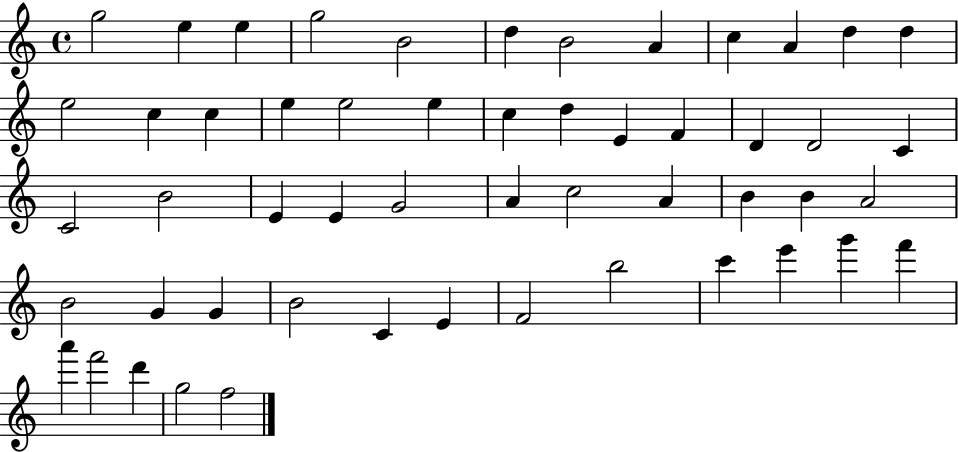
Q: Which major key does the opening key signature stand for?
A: C major